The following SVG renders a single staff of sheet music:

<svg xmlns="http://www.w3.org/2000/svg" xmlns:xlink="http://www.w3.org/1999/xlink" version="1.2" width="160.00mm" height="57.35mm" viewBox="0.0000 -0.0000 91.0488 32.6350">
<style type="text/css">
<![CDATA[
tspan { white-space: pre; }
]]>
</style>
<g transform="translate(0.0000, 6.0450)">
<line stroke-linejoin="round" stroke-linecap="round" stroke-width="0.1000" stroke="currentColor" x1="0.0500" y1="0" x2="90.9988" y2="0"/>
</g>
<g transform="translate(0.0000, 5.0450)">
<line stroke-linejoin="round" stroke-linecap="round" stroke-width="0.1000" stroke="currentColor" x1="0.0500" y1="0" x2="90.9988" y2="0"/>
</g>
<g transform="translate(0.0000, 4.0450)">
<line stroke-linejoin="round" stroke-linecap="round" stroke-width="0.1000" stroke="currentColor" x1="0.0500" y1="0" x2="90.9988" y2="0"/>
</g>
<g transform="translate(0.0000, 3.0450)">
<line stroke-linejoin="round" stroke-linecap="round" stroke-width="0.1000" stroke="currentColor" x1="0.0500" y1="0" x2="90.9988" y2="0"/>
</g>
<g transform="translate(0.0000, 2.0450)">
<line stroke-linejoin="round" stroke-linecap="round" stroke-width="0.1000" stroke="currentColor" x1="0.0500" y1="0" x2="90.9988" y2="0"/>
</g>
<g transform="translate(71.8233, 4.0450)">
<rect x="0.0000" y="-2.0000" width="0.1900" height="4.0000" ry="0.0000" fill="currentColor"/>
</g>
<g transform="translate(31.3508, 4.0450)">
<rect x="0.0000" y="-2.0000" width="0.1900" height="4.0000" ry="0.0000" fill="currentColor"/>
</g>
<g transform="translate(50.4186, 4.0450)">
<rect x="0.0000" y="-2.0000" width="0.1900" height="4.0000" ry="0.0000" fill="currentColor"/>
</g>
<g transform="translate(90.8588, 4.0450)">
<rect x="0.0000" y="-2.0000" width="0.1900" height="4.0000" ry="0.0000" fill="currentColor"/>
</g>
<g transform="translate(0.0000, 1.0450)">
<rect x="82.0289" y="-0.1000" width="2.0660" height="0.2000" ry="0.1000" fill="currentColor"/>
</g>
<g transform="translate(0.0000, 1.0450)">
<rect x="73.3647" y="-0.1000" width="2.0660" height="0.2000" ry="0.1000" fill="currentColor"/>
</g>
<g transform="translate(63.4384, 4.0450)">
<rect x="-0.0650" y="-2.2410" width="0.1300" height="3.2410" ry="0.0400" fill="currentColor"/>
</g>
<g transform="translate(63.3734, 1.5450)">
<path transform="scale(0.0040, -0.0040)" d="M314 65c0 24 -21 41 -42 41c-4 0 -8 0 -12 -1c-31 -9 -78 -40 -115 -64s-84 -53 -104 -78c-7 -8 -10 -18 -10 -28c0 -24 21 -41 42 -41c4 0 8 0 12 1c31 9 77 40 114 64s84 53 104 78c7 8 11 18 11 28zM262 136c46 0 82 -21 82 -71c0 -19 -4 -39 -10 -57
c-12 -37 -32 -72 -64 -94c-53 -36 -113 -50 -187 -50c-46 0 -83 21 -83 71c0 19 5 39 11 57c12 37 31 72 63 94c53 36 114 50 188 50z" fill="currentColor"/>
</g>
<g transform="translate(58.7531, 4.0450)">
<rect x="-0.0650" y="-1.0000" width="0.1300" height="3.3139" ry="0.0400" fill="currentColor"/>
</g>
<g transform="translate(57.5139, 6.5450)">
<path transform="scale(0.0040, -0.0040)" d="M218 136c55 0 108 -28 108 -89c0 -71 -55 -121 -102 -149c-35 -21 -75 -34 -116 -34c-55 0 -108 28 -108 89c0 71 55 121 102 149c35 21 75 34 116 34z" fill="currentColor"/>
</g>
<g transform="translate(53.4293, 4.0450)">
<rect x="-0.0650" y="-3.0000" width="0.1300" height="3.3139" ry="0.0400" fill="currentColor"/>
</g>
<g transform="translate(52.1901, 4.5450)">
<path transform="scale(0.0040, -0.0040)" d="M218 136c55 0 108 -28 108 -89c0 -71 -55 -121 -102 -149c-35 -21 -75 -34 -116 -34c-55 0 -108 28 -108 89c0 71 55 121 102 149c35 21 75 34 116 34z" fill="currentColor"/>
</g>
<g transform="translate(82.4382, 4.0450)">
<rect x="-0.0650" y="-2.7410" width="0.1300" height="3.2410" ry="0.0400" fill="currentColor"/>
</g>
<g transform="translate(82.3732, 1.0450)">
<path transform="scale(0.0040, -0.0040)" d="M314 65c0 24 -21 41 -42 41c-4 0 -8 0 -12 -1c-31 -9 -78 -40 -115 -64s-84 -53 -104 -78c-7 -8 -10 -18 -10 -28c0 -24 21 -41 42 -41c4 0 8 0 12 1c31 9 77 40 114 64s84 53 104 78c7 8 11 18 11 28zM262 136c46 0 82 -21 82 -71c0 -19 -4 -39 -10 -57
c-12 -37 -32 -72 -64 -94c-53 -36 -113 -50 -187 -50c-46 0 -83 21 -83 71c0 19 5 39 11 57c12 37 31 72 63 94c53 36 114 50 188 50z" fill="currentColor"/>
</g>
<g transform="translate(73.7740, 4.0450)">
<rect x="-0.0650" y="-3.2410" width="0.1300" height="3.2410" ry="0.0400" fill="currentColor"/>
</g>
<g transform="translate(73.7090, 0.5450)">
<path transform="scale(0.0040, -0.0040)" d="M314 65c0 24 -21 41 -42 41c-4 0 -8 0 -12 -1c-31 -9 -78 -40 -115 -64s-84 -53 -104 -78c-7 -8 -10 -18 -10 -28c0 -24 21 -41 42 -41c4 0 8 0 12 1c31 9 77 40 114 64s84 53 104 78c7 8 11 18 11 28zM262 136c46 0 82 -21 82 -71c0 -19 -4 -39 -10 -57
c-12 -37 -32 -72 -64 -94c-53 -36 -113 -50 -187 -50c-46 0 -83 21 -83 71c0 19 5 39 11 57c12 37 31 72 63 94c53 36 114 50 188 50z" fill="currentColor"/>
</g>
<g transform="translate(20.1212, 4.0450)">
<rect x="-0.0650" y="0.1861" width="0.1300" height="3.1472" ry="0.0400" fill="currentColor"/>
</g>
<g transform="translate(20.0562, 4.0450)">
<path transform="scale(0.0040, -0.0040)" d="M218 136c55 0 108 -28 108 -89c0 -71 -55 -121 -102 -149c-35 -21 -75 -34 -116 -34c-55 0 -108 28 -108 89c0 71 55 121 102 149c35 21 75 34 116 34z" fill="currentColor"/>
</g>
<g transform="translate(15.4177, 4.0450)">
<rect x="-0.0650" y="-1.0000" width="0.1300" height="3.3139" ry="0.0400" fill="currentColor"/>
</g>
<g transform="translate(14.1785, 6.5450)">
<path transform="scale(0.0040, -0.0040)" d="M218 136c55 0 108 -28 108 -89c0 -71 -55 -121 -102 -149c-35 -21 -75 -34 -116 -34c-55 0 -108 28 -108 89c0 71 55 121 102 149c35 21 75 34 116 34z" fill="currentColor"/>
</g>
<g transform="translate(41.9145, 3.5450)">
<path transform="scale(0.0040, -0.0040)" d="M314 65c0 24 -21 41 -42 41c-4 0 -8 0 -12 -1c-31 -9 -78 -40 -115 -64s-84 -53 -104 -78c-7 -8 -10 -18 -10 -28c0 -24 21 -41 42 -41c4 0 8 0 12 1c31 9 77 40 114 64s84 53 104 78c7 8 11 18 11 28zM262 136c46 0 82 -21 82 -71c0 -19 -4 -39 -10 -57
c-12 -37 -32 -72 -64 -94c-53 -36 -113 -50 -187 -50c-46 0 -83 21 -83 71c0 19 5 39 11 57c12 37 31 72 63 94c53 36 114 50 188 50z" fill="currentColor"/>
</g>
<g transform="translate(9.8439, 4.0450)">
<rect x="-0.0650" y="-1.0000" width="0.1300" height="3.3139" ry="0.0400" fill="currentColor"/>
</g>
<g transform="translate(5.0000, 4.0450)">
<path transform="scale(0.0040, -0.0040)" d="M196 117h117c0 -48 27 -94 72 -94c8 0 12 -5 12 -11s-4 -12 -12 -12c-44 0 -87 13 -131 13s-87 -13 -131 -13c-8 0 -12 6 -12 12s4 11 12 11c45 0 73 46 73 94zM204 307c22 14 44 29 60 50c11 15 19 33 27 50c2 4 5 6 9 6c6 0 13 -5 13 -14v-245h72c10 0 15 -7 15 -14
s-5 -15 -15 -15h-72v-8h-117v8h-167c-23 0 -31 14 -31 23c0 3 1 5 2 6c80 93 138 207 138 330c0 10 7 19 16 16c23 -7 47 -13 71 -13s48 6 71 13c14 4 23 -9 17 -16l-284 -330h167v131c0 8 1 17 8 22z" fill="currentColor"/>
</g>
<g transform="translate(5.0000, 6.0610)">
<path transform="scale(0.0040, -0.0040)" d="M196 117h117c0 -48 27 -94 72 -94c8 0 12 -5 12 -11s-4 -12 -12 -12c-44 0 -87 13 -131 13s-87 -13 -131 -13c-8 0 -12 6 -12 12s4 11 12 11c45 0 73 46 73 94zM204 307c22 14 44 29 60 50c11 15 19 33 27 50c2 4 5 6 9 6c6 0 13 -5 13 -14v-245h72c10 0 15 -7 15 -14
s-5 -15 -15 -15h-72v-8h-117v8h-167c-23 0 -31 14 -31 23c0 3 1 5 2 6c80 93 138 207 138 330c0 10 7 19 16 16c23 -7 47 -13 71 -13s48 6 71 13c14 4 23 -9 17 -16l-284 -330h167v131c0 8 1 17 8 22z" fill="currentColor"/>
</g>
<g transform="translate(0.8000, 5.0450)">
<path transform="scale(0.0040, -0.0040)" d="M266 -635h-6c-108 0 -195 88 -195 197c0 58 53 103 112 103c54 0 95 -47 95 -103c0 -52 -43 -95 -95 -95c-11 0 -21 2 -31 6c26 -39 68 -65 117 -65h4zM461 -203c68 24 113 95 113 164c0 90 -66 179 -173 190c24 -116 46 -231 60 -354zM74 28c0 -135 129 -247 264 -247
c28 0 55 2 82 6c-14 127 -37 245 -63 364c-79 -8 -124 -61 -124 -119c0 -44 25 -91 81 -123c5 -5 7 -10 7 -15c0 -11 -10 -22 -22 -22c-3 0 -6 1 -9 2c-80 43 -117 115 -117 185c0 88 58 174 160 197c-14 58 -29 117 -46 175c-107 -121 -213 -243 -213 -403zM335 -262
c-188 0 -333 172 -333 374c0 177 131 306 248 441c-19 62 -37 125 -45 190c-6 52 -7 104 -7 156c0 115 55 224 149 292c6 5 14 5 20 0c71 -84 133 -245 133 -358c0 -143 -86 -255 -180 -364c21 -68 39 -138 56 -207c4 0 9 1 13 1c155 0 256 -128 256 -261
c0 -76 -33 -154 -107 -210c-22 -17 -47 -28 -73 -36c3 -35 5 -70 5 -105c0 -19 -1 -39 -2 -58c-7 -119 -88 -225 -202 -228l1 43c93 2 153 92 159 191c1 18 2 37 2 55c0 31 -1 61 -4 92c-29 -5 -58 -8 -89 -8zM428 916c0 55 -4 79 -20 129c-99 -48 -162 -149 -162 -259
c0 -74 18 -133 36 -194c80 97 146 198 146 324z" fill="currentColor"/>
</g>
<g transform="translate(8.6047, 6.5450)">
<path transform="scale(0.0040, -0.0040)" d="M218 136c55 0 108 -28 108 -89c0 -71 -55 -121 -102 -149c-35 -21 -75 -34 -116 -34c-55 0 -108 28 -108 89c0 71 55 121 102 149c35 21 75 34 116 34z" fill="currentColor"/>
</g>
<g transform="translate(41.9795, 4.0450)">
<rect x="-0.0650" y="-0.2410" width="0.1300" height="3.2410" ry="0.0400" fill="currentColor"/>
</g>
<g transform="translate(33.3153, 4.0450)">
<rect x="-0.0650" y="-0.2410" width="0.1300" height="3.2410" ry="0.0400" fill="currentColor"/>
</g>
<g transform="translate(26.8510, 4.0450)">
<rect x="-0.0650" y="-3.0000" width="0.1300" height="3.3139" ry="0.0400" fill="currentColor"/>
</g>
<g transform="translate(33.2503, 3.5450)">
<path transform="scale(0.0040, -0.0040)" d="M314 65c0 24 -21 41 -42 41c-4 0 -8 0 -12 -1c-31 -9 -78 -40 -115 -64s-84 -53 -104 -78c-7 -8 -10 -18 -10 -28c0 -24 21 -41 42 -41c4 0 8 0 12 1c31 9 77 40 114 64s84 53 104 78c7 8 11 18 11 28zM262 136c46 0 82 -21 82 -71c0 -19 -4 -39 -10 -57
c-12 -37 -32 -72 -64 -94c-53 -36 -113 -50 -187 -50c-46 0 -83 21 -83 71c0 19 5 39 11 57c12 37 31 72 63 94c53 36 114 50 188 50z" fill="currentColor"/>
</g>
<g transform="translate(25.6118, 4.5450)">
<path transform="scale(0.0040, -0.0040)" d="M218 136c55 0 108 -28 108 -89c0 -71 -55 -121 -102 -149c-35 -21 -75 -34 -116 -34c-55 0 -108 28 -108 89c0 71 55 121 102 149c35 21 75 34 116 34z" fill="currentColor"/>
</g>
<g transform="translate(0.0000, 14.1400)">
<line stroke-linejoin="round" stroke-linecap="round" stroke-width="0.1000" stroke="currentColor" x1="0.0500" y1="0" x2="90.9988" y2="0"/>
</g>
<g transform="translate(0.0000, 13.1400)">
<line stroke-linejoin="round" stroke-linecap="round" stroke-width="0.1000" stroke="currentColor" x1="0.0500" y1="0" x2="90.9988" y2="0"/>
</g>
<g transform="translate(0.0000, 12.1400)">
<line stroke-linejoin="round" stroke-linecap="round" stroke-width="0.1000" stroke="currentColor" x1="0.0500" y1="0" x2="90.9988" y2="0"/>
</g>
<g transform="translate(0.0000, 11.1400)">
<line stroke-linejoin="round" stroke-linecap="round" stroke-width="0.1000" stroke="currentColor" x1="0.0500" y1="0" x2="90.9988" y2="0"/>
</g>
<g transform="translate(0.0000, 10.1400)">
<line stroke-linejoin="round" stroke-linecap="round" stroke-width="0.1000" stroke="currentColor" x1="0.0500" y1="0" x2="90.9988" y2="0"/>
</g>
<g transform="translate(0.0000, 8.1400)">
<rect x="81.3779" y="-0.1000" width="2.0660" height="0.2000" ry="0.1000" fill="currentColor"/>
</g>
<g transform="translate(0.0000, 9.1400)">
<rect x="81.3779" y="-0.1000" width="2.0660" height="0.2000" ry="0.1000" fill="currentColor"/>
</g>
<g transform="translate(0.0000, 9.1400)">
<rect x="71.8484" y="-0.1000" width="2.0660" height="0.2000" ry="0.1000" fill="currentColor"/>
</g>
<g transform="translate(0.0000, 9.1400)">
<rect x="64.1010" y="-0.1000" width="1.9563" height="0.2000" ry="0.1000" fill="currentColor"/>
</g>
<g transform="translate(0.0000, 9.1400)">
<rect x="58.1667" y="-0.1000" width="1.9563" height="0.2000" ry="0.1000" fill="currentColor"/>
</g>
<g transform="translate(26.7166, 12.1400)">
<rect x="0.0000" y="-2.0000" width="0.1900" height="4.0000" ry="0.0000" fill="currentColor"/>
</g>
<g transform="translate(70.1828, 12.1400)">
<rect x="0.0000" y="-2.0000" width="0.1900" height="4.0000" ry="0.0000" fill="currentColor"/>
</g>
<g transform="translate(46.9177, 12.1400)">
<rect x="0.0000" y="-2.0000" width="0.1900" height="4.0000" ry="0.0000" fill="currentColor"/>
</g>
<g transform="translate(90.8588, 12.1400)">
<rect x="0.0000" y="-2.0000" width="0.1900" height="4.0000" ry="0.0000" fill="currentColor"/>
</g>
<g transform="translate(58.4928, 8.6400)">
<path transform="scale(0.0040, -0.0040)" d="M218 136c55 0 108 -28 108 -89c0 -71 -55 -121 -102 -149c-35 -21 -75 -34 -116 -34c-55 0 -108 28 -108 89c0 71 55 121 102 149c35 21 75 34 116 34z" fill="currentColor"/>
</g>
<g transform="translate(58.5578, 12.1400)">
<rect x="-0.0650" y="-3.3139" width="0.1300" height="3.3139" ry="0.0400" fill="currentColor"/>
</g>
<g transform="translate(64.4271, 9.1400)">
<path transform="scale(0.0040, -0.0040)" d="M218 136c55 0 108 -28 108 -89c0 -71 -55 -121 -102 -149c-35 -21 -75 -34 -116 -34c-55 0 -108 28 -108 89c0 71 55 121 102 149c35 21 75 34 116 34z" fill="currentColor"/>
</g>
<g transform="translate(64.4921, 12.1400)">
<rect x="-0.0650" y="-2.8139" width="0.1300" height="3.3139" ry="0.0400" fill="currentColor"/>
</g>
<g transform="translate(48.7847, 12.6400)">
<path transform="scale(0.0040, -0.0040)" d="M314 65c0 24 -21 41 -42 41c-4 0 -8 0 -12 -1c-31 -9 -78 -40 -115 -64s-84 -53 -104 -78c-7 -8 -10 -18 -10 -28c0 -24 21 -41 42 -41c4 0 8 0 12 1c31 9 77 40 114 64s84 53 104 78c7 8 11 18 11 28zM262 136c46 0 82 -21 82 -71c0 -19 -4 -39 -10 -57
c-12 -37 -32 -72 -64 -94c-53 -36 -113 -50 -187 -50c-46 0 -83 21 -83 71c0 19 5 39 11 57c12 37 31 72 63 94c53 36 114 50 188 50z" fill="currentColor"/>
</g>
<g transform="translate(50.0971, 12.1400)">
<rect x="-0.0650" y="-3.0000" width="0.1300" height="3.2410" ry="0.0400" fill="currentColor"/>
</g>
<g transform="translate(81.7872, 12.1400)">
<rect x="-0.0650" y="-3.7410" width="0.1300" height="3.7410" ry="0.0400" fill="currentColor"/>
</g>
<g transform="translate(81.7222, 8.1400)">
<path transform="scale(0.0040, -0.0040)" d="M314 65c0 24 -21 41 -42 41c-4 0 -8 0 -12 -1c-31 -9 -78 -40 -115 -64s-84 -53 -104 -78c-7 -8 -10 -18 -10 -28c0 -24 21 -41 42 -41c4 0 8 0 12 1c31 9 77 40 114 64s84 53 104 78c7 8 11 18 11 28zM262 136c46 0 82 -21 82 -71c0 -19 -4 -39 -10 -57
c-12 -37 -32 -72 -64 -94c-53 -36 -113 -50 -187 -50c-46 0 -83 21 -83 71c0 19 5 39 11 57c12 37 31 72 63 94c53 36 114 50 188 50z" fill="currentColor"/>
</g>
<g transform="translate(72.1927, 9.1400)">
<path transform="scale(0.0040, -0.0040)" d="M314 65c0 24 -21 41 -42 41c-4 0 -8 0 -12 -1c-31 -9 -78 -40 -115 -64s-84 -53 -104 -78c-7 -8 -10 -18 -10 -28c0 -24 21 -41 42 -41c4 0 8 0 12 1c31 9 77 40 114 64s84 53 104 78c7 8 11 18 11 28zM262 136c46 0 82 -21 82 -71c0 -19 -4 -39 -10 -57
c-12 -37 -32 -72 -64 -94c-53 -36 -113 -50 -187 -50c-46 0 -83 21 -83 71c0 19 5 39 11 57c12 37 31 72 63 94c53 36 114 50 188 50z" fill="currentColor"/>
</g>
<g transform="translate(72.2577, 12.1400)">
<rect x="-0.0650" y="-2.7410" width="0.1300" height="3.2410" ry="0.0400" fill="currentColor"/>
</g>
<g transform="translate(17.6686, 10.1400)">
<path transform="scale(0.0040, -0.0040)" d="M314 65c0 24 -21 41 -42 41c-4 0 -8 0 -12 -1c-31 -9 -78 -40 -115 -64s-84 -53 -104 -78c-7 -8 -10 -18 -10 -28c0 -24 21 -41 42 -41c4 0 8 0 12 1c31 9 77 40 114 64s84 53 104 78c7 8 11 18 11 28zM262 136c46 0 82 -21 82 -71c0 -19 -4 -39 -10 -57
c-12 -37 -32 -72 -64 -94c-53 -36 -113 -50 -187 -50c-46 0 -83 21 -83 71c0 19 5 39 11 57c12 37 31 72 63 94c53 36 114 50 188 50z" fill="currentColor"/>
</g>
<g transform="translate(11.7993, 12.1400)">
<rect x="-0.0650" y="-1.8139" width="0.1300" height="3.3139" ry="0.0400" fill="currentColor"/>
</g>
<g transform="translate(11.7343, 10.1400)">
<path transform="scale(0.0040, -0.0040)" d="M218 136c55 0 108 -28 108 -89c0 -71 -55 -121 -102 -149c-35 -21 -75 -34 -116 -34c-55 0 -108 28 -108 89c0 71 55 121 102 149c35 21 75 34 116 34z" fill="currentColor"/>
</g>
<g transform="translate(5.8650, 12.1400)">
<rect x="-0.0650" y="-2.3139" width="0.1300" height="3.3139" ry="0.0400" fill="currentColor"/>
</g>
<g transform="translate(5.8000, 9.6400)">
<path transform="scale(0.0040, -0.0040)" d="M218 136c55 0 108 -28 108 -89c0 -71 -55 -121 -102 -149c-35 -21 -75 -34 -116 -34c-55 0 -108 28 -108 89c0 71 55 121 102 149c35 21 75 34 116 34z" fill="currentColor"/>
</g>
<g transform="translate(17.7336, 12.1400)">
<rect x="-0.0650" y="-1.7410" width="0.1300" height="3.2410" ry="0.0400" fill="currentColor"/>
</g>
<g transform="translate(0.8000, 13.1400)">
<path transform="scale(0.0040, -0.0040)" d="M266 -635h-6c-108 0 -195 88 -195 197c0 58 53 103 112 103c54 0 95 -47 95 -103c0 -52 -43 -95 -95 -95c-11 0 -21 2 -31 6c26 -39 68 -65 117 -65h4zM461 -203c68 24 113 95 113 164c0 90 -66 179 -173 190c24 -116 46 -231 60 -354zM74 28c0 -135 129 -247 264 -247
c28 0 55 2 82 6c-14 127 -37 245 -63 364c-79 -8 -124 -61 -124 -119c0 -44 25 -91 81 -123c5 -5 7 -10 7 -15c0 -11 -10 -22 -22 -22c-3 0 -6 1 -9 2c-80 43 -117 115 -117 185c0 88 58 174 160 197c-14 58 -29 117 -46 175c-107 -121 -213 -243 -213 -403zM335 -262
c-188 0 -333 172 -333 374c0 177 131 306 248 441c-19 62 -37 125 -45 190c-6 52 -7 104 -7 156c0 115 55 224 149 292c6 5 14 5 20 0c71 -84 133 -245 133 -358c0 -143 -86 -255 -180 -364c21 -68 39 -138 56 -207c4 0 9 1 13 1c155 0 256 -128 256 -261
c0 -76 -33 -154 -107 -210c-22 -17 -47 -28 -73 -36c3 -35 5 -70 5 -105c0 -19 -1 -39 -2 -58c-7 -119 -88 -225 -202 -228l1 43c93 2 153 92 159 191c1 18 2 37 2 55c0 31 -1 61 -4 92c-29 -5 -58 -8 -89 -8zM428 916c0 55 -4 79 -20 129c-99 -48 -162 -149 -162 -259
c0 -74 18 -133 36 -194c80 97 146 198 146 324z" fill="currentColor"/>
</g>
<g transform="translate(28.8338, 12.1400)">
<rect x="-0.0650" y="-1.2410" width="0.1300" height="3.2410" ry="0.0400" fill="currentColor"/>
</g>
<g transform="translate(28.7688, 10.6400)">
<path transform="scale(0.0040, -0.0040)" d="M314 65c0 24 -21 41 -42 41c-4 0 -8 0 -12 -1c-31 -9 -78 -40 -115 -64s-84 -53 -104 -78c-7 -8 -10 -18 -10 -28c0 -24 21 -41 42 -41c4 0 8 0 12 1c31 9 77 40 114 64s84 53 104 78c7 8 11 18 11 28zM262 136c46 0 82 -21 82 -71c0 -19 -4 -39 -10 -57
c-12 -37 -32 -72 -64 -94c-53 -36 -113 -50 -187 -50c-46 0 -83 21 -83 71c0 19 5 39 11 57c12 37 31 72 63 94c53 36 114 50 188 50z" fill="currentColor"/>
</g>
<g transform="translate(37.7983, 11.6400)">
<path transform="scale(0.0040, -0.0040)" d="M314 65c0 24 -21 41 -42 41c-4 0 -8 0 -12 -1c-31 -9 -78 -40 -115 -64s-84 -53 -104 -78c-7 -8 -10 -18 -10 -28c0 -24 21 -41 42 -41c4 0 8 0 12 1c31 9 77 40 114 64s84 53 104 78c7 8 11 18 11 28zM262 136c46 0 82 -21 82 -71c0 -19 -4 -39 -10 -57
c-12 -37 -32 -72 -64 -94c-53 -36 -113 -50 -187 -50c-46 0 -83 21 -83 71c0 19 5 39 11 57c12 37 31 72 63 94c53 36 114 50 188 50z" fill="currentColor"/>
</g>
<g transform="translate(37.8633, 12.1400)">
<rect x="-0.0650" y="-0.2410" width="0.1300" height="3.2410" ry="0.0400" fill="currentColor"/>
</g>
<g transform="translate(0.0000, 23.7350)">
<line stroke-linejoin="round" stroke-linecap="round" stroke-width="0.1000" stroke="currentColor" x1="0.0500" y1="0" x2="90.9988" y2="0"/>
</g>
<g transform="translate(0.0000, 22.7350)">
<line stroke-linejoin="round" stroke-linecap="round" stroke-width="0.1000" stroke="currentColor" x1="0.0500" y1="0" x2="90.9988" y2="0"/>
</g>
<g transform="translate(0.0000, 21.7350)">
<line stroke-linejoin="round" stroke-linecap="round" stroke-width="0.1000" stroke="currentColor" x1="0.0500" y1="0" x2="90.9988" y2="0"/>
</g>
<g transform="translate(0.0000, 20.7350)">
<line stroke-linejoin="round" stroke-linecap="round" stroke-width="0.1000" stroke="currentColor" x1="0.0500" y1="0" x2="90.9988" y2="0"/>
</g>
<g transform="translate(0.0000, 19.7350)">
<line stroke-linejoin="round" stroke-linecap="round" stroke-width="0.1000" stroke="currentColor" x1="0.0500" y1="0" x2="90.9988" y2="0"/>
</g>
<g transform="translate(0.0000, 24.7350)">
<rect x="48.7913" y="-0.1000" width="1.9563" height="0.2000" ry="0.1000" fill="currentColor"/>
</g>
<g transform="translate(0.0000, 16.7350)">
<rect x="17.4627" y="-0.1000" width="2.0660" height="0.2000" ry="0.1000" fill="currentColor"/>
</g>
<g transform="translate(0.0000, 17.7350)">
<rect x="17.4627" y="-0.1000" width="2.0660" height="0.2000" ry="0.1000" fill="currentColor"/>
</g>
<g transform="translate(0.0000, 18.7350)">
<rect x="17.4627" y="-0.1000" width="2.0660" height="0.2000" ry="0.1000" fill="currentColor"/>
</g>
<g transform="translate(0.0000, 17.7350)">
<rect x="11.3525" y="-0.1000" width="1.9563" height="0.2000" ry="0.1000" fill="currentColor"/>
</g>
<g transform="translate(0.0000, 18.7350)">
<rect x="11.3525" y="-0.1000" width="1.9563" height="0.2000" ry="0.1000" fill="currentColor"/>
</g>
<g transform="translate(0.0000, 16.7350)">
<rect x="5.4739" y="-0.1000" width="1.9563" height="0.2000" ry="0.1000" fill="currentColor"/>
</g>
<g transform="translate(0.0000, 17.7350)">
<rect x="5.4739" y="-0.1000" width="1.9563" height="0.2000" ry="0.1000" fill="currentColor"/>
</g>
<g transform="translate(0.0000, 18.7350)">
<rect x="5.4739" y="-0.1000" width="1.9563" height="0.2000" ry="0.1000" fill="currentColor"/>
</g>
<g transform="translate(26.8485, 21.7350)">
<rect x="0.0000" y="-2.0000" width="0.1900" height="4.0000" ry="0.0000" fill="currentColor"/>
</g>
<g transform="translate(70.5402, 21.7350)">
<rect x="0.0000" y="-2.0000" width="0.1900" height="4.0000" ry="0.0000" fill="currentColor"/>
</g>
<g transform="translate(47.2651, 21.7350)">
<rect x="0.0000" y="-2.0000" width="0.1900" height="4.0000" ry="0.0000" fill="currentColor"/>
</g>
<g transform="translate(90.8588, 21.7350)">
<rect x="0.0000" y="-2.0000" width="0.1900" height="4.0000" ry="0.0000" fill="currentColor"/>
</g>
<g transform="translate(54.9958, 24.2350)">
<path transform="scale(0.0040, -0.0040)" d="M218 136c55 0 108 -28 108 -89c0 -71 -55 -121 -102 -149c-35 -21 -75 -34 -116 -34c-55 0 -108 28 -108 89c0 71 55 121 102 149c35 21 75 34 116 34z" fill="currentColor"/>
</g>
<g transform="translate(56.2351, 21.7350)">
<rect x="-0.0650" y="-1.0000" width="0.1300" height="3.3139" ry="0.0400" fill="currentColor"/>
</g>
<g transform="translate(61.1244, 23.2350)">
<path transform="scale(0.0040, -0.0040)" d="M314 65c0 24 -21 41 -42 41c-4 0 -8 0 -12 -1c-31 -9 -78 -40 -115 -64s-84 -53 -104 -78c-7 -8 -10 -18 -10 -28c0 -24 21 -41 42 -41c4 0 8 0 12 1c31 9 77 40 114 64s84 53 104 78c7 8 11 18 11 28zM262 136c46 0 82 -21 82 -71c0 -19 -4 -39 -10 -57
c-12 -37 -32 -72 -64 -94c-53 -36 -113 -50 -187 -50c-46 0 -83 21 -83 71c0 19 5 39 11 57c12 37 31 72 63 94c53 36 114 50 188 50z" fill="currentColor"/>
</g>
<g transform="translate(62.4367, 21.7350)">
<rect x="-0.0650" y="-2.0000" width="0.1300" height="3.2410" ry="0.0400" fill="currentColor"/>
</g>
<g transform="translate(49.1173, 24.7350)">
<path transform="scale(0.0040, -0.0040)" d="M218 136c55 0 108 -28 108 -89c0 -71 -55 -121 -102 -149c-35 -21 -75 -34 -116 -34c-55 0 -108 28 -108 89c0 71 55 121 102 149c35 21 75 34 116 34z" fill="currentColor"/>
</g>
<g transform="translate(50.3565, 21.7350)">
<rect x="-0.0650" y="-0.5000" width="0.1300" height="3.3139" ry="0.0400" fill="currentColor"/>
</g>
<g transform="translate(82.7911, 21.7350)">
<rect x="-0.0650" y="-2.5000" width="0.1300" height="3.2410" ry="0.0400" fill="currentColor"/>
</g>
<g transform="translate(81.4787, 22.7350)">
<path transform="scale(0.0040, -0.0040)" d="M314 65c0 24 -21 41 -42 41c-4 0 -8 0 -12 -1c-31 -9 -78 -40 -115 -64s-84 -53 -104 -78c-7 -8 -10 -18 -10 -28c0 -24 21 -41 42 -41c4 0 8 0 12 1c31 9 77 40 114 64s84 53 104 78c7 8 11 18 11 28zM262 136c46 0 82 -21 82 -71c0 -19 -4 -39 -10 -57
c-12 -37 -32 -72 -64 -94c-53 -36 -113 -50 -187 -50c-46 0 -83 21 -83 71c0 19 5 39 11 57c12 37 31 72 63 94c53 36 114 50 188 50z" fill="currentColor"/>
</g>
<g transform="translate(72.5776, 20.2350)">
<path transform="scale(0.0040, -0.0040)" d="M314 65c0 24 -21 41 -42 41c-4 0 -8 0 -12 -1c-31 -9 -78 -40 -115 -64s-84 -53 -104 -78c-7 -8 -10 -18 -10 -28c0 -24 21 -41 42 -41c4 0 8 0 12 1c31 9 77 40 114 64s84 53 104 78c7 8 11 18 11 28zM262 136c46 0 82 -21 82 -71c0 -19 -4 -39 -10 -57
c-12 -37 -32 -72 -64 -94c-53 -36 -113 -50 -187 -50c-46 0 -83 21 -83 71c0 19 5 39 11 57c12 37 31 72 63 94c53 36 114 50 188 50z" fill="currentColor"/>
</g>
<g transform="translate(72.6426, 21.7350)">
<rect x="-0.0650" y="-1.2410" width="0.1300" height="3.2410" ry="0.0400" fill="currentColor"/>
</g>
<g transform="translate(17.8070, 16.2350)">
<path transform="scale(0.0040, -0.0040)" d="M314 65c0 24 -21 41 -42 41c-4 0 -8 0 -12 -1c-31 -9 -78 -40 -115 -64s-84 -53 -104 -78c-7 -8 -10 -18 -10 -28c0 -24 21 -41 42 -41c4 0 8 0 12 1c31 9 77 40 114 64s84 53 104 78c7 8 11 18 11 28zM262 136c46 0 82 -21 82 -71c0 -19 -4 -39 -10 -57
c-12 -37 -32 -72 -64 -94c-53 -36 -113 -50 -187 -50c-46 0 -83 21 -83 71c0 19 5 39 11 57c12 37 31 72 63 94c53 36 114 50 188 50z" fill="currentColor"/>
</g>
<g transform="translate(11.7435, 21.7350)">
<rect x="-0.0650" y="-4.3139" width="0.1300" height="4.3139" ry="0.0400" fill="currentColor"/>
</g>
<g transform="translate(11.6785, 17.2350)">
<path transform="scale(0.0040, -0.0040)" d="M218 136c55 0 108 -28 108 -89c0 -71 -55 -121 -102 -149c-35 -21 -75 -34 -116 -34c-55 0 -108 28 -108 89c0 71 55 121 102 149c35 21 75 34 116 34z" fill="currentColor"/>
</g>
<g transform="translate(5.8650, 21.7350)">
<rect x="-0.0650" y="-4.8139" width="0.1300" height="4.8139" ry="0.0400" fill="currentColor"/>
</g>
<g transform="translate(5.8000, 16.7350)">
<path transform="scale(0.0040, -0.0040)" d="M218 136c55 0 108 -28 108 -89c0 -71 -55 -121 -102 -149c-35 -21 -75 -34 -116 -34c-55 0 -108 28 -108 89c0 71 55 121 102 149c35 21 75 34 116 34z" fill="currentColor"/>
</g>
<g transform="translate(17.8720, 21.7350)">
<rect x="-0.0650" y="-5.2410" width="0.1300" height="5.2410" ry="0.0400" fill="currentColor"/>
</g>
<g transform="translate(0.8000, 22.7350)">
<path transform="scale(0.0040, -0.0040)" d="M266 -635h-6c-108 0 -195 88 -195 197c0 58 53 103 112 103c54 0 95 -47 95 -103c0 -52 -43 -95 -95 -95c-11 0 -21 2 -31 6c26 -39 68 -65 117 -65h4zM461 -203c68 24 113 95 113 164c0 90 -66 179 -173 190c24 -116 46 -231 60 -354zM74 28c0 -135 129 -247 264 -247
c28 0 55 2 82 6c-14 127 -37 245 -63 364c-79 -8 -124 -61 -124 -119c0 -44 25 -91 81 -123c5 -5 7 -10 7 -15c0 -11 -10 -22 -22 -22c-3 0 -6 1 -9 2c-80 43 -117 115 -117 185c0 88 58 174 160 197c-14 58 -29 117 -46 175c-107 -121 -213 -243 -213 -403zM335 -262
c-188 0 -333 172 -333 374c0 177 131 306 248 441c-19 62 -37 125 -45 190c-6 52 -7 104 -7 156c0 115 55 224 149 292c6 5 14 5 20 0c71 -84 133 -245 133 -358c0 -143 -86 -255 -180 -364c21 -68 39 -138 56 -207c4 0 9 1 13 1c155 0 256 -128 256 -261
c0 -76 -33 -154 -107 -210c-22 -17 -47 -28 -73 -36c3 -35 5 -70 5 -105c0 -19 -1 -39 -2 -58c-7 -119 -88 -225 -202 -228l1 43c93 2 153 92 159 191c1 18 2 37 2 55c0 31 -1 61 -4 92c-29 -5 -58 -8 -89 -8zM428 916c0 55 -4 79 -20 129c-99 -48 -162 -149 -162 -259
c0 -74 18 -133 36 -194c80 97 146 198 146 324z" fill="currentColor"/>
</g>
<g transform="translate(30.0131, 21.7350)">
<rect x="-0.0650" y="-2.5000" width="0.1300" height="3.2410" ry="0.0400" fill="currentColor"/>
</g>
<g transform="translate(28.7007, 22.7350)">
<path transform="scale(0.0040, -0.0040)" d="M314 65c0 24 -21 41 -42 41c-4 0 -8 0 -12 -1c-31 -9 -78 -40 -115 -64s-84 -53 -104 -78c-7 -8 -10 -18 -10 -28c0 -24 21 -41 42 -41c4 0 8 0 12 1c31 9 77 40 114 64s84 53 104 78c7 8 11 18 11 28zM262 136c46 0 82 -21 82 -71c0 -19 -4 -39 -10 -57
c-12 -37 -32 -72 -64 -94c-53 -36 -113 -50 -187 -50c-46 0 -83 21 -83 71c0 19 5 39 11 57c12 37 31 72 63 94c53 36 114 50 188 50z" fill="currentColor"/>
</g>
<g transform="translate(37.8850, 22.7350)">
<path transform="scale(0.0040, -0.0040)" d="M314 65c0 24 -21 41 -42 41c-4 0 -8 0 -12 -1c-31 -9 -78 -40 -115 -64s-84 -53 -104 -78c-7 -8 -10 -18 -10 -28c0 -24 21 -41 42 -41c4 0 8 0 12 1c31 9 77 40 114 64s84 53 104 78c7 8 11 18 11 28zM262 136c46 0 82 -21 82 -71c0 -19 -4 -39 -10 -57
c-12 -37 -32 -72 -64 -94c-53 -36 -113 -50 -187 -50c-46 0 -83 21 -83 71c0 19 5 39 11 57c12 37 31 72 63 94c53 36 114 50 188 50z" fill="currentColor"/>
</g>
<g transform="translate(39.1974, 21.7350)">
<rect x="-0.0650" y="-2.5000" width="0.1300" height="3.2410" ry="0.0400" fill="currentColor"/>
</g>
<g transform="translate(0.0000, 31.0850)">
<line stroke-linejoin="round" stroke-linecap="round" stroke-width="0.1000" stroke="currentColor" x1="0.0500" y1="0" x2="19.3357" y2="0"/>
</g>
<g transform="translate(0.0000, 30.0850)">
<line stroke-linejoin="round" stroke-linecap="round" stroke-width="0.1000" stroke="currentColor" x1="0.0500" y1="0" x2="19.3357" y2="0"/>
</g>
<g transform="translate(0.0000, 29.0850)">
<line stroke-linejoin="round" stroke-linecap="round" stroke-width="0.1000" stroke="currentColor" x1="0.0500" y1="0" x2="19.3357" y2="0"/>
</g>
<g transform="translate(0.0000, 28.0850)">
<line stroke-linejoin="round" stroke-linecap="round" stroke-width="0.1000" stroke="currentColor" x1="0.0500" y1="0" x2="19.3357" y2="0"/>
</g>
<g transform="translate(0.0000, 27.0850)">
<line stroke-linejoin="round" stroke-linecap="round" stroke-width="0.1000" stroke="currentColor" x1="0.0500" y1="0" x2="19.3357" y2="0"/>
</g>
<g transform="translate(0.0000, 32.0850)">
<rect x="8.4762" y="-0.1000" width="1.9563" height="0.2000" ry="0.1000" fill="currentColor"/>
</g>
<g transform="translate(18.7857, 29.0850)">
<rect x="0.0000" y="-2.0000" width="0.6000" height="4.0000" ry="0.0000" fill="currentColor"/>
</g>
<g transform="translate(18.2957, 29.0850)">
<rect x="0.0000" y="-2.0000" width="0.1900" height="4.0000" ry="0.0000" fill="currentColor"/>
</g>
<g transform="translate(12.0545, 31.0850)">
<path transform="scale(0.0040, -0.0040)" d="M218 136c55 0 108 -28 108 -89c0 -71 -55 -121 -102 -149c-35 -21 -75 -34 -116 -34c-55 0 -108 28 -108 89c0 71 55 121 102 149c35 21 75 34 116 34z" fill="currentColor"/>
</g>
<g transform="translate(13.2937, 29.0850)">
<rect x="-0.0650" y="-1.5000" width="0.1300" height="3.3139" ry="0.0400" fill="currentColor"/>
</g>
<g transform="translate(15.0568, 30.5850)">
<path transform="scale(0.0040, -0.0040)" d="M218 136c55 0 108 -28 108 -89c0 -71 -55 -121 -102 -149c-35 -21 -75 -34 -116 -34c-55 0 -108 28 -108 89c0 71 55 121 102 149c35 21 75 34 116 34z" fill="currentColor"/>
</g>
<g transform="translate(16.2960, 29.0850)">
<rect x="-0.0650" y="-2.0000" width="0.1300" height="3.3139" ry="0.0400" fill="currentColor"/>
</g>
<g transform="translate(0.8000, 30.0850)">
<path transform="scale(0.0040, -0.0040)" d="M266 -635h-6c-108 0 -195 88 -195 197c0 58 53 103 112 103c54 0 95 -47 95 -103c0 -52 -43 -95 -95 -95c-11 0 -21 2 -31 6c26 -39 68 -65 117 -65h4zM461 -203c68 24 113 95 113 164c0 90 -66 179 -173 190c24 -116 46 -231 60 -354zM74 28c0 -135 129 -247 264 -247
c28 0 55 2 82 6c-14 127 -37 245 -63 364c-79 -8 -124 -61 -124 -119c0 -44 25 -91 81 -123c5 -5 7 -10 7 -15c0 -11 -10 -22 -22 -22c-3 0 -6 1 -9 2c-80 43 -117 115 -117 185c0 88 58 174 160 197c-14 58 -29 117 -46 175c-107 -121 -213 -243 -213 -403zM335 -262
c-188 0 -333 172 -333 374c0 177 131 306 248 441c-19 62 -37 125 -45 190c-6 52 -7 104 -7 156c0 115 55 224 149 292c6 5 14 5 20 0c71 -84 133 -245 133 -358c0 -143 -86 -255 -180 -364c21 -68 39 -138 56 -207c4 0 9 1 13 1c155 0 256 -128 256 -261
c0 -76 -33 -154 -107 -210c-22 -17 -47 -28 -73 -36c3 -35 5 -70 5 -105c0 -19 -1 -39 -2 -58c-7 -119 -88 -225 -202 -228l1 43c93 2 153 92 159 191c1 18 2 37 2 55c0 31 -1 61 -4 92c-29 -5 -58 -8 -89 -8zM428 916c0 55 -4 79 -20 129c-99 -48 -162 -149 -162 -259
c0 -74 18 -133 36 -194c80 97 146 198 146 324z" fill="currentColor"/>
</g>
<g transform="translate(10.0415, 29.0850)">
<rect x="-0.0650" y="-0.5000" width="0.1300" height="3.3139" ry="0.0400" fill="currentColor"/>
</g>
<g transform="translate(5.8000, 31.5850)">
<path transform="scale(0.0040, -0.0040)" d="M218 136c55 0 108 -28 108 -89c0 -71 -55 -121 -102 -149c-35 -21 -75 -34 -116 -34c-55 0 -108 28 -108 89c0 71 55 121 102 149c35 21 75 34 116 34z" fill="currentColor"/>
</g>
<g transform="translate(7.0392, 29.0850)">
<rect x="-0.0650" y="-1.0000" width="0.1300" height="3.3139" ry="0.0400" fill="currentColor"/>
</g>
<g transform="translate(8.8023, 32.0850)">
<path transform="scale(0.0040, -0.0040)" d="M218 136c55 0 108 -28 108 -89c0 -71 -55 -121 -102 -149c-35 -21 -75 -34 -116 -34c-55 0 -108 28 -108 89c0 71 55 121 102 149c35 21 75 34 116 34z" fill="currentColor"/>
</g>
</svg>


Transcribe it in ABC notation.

X:1
T:
M:4/4
L:1/8
K:C
D2 D2 B2 A2 | c4 c4 | A2 D2 g4 | b4 a4 |
g2 f2 f4 | e4 c4 | A4 b2 a2 | a4 c'4 |
e'2 d'2 f'4 | G4 G4 | C2 D2 F4 | e4 G4 |
D2 C2 E2 F2 |]